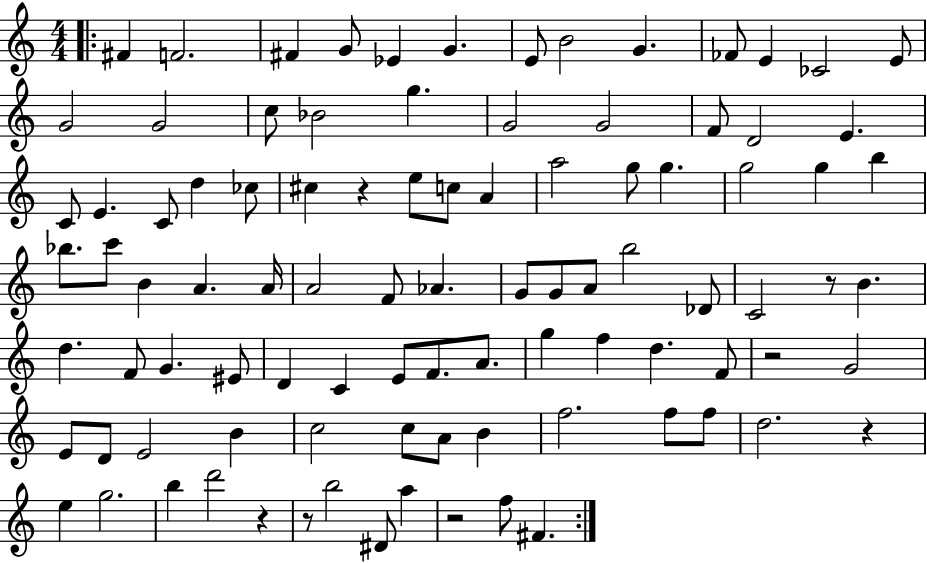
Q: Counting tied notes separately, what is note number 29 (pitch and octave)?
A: C#5